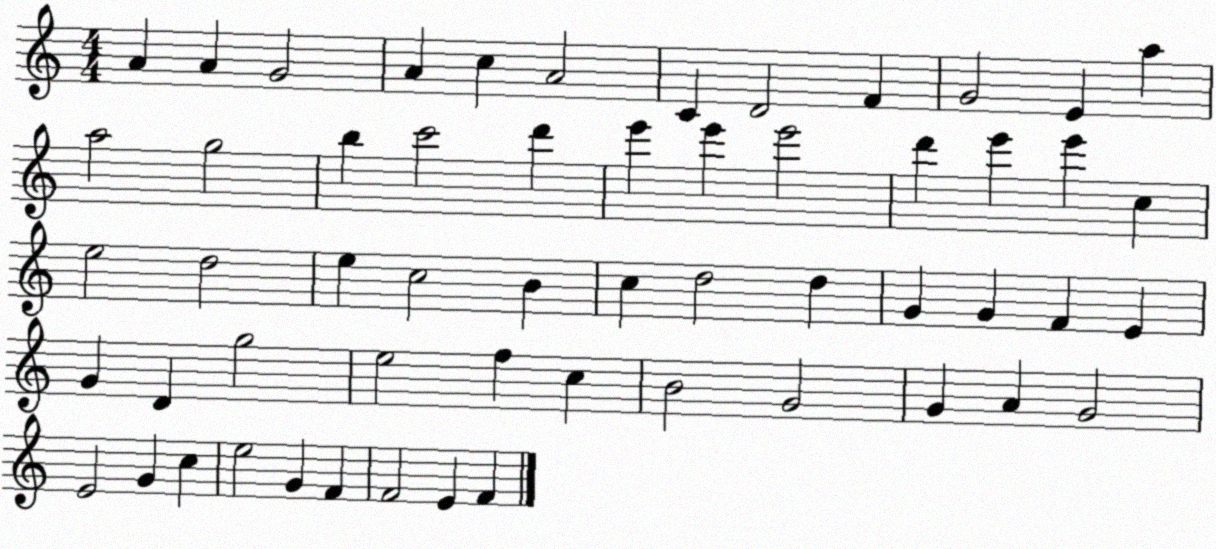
X:1
T:
M:4/4
L:1/8
K:C
A2 A2 G4 | A2 c2 A4 | C2 D4 F2 | G4 E2 a2 |
a4 g4 | b2 c'4 d'2 | e'2 e'2 e'4 | d'2 e'2 e'2 c2 |
e4 d4 | e2 c4 B2 | c2 d4 d2 | G2 G2 F2 E2 |
G2 D2 g4 | e4 f2 c2 | B4 G4 | G2 A2 G4 |
E4 G2 c2 | e4 G2 F2 | F4 E2 F2 |]